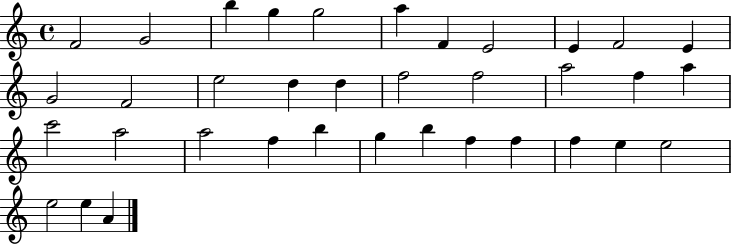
F4/h G4/h B5/q G5/q G5/h A5/q F4/q E4/h E4/q F4/h E4/q G4/h F4/h E5/h D5/q D5/q F5/h F5/h A5/h F5/q A5/q C6/h A5/h A5/h F5/q B5/q G5/q B5/q F5/q F5/q F5/q E5/q E5/h E5/h E5/q A4/q